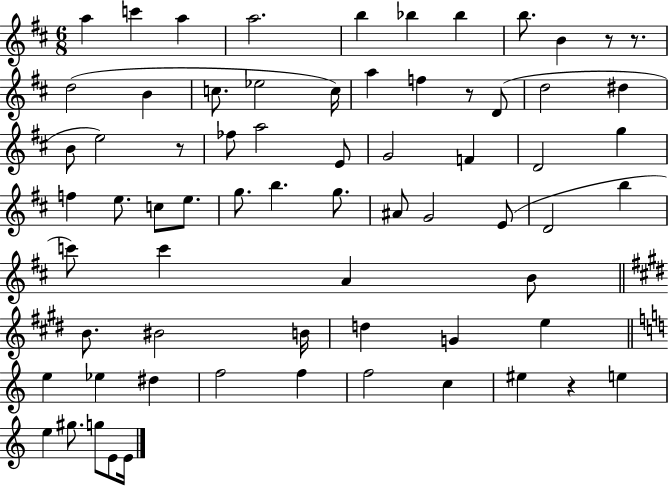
A5/q C6/q A5/q A5/h. B5/q Bb5/q Bb5/q B5/e. B4/q R/e R/e. D5/h B4/q C5/e. Eb5/h C5/s A5/q F5/q R/e D4/e D5/h D#5/q B4/e E5/h R/e Fb5/e A5/h E4/e G4/h F4/q D4/h G5/q F5/q E5/e. C5/e E5/e. G5/e. B5/q. G5/e. A#4/e G4/h E4/e D4/h B5/q C6/e C6/q A4/q B4/e B4/e. B#4/h B4/s D5/q G4/q E5/q E5/q Eb5/q D#5/q F5/h F5/q F5/h C5/q E#5/q R/q E5/q E5/q G#5/e. G5/e E4/e E4/s